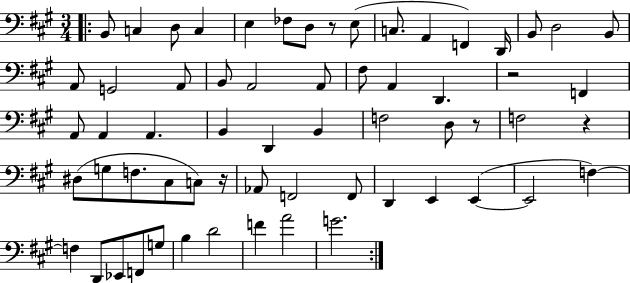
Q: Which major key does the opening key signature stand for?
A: A major